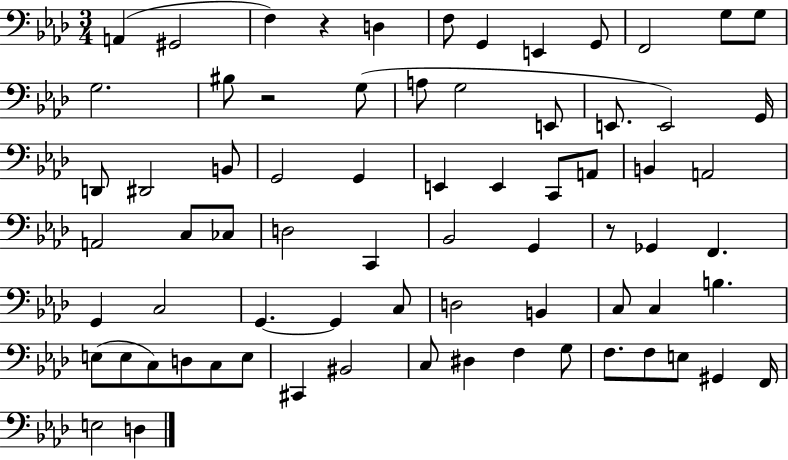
A2/q G#2/h F3/q R/q D3/q F3/e G2/q E2/q G2/e F2/h G3/e G3/e G3/h. B#3/e R/h G3/e A3/e G3/h E2/e E2/e. E2/h G2/s D2/e D#2/h B2/e G2/h G2/q E2/q E2/q C2/e A2/e B2/q A2/h A2/h C3/e Cb3/e D3/h C2/q Bb2/h G2/q R/e Gb2/q F2/q. G2/q C3/h G2/q. G2/q C3/e D3/h B2/q C3/e C3/q B3/q. E3/e E3/e C3/e D3/e C3/e E3/e C#2/q B#2/h C3/e D#3/q F3/q G3/e F3/e. F3/e E3/e G#2/q F2/s E3/h D3/q